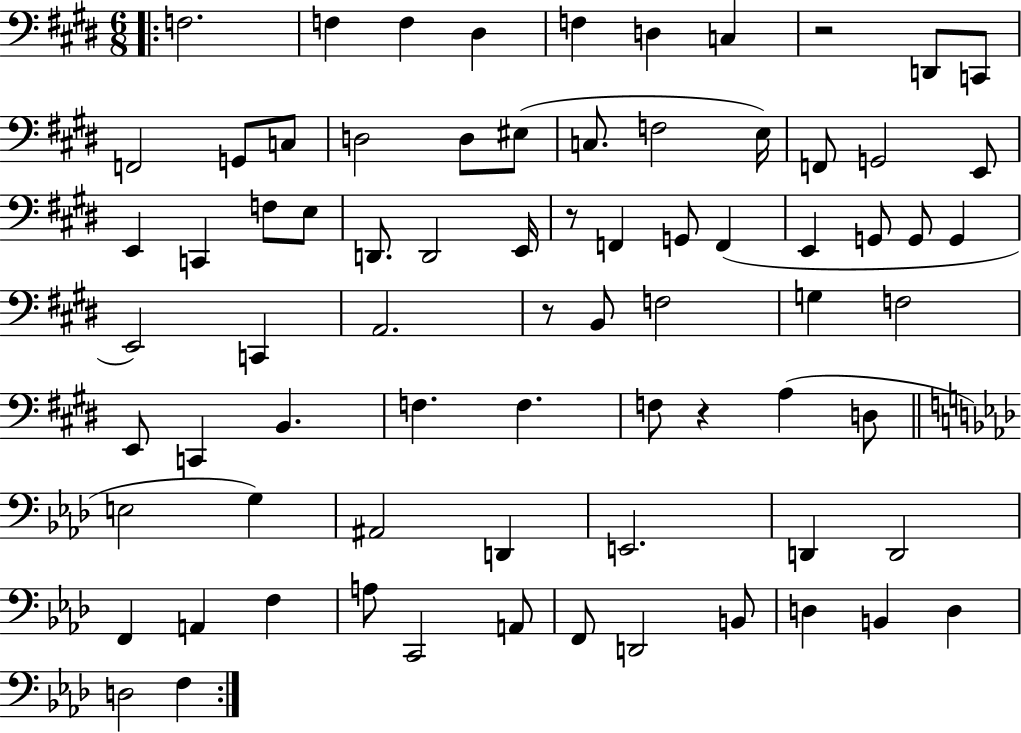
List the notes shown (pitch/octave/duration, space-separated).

F3/h. F3/q F3/q D#3/q F3/q D3/q C3/q R/h D2/e C2/e F2/h G2/e C3/e D3/h D3/e E#3/e C3/e. F3/h E3/s F2/e G2/h E2/e E2/q C2/q F3/e E3/e D2/e. D2/h E2/s R/e F2/q G2/e F2/q E2/q G2/e G2/e G2/q E2/h C2/q A2/h. R/e B2/e F3/h G3/q F3/h E2/e C2/q B2/q. F3/q. F3/q. F3/e R/q A3/q D3/e E3/h G3/q A#2/h D2/q E2/h. D2/q D2/h F2/q A2/q F3/q A3/e C2/h A2/e F2/e D2/h B2/e D3/q B2/q D3/q D3/h F3/q